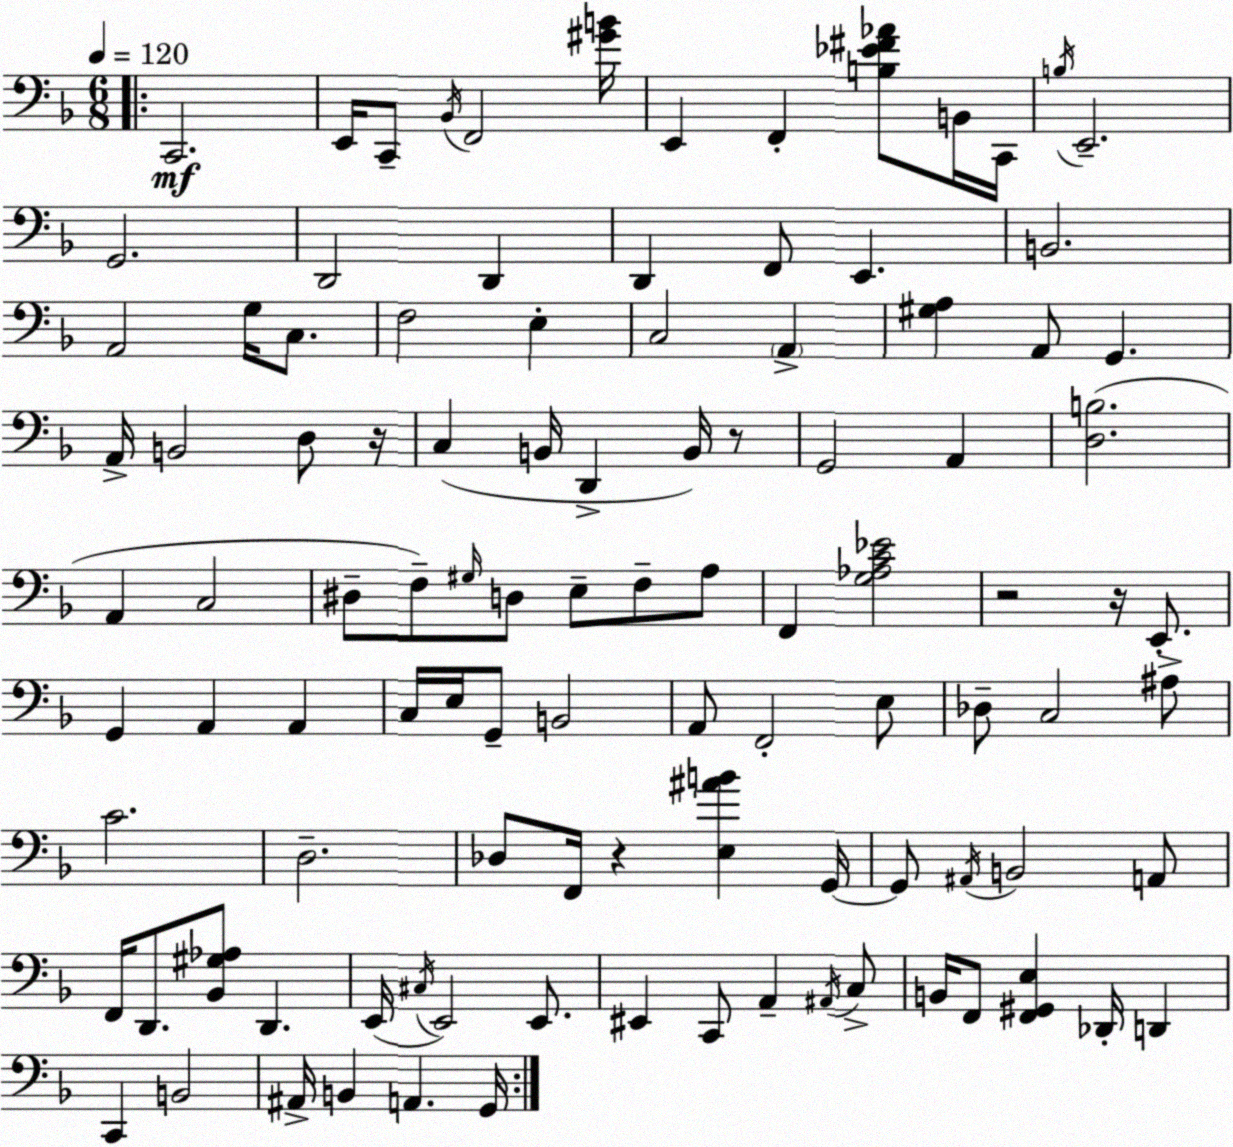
X:1
T:
M:6/8
L:1/8
Q:1/4=120
K:F clef=bass
|: !mf!C,,6 | E,,/2 !tenuto!C,, {/B,,/2} F,,4 [^G=B]/2 | E,,2 .F,,2 [=B,_E^F_A] =B,,/2 C,,/2 | {/=B,/2} !tenuto!E,,6 |
G,,6 | D,,4 D,,2 | D,,2 F,, E,,3 | =B,,6 |
A,,4 G,/2 C,3/2 | F,4 .E,2 | C,4 !accent!A,,2 | [^G,A,]2 A,, =G,,3 |
!accent!A,,/2 =B,,4 D, z/2 | (C,2 =B,,/2 !accent!D,,2 =B,,/2) z | G,,4 A,,2 | ([D,=B,]6 |
A,,2 C,4 | !tenuto!^D, !tenuto!F,) {^G,/2} =D, !tenuto!E, !tenuto!F, A, | F,,2 [G,_A,C_E]4 | z4 z/2 .E,,3/2 |
G,,2 A,,2 A,,2 | C,/2 E,/2 !tenuto!G,, =B,,4 | A,, .F,,4 E, | !tenuto!_D, C,4 !accent!^A, |
C6 | !tenuto!D,6 | _D, F,,/2 z2 [E,^A=B]2 G,,/2- | G,, {/^A,,/2} =B,,4 =A,, |
F,,/2 D,,3/2 [B,,^G,_A,] D,,3 | (E,,/2 {/^C,/2} E,,4) E,,3/2 | ^E,,2 C,, !tenuto!A,,2 {/^A,,/2} !accent!C, | =B,,/2 F,, [F,,^G,,E,]2 ._D,,/2 =D,,2 |
C,,2 =B,,4 | !accent!^A,,/2 =B,,2 =A,,3 G,,/2 :|